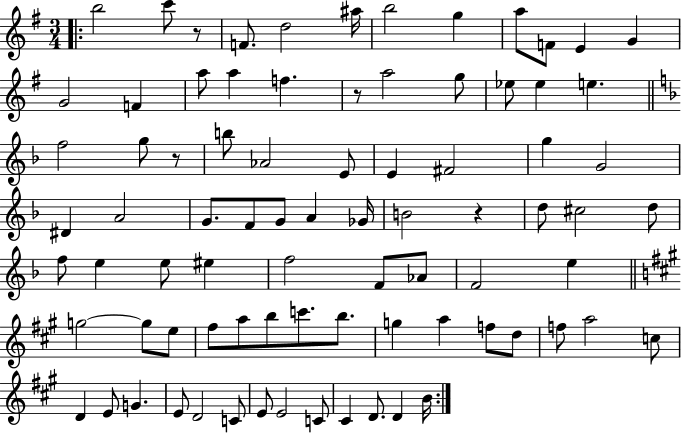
B5/h C6/e R/e F4/e. D5/h A#5/s B5/h G5/q A5/e F4/e E4/q G4/q G4/h F4/q A5/e A5/q F5/q. R/e A5/h G5/e Eb5/e Eb5/q E5/q. F5/h G5/e R/e B5/e Ab4/h E4/e E4/q F#4/h G5/q G4/h D#4/q A4/h G4/e. F4/e G4/e A4/q Gb4/s B4/h R/q D5/e C#5/h D5/e F5/e E5/q E5/e E#5/q F5/h F4/e Ab4/e F4/h E5/q G5/h G5/e E5/e F#5/e A5/e B5/e C6/e. B5/e. G5/q A5/q F5/e D5/e F5/e A5/h C5/e D4/q E4/e G4/q. E4/e D4/h C4/e E4/e E4/h C4/e C#4/q D4/e. D4/q B4/s